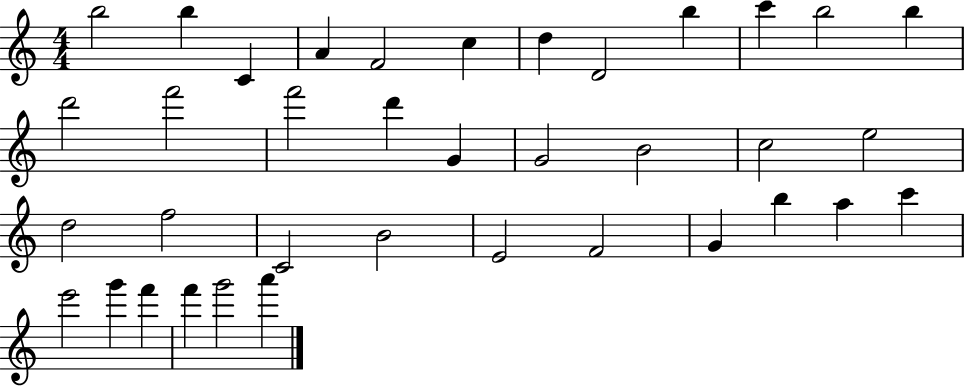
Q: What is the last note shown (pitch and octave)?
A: A6